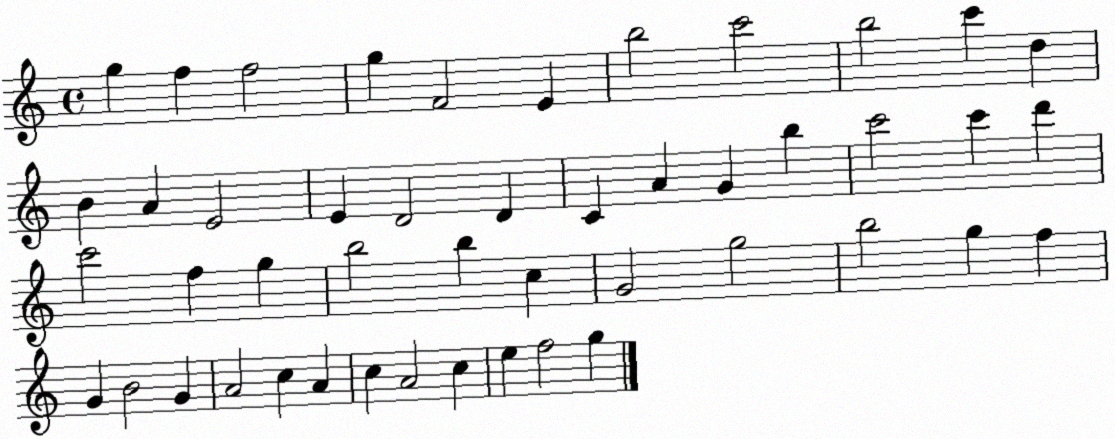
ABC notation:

X:1
T:
M:C
L:1/8
K:C
g2 f2 f4 | g2 F4 E2 | b4 c'4 | b4 c'2 d2 |
B2 A2 E4 | E2 D4 D2 | C2 A2 G2 b2 | c'4 c'2 d'2 |
c'4 f2 g2 | b4 b2 c2 | G4 g4 | b4 g2 f2 |
G2 B4 G2 | A4 c2 A2 | c2 A4 c2 | e2 f4 g2 |]